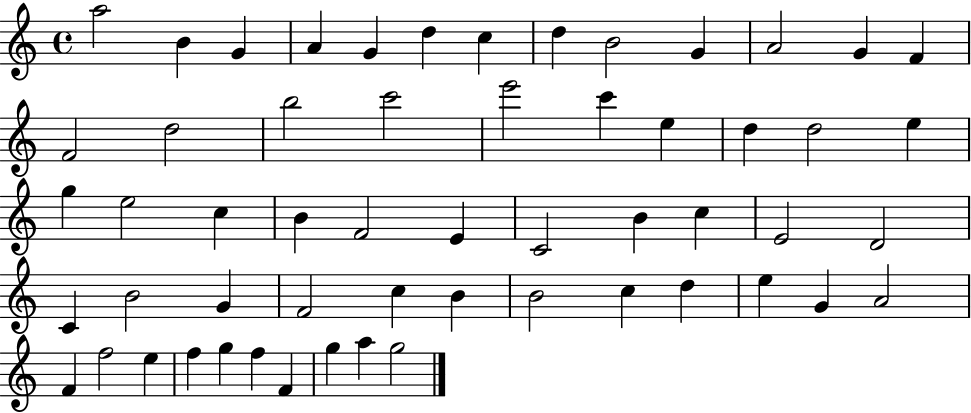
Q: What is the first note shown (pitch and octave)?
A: A5